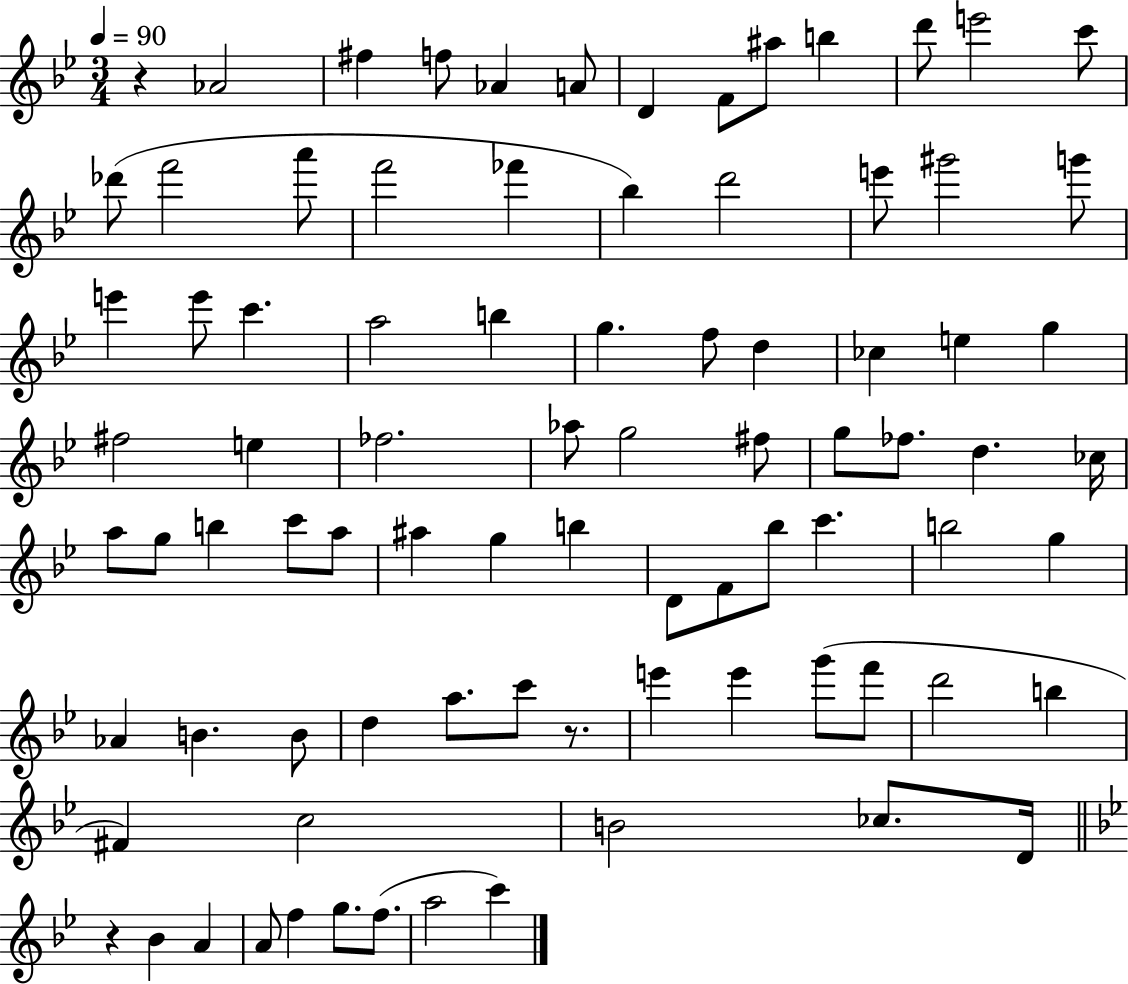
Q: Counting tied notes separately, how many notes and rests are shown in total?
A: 85